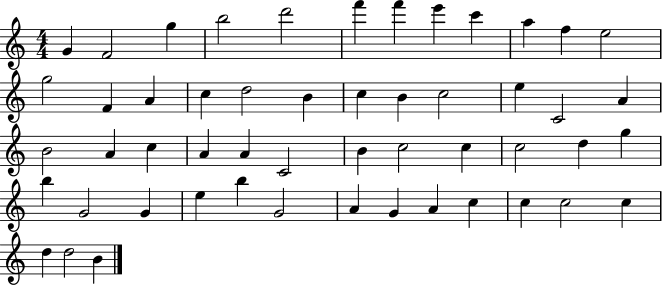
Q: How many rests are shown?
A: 0